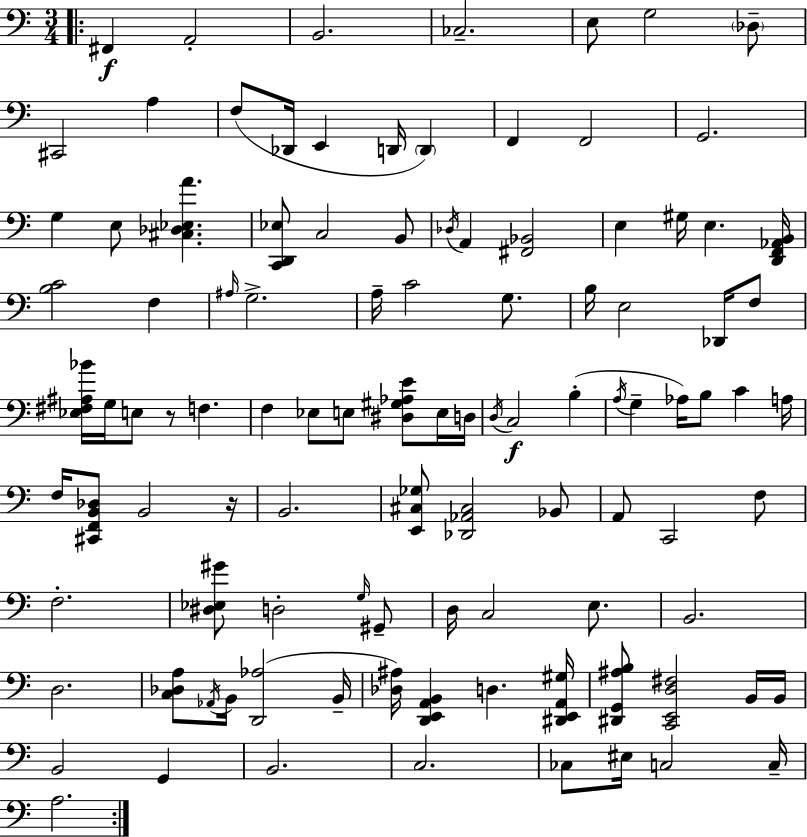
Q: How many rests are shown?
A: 2